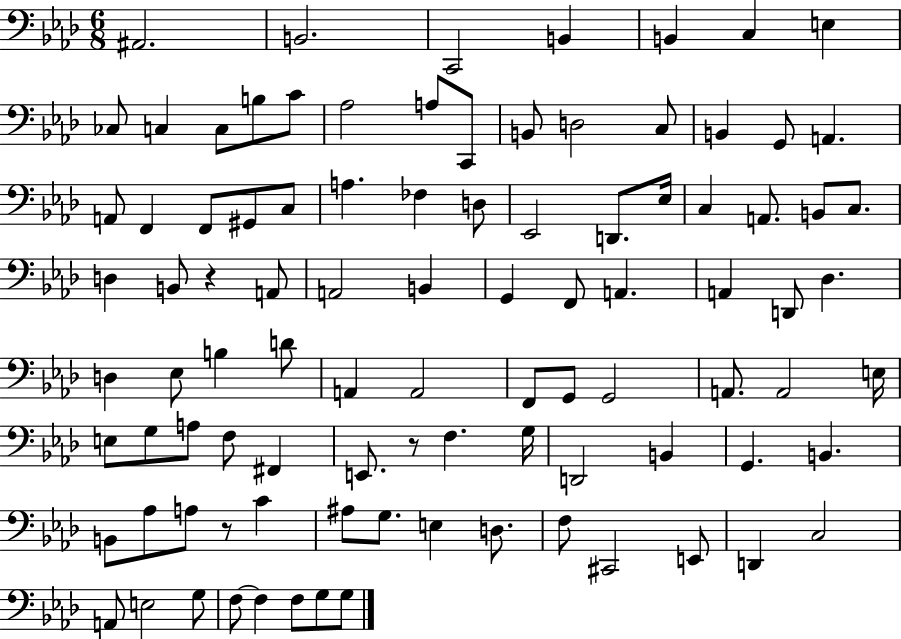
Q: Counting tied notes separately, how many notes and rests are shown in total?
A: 95